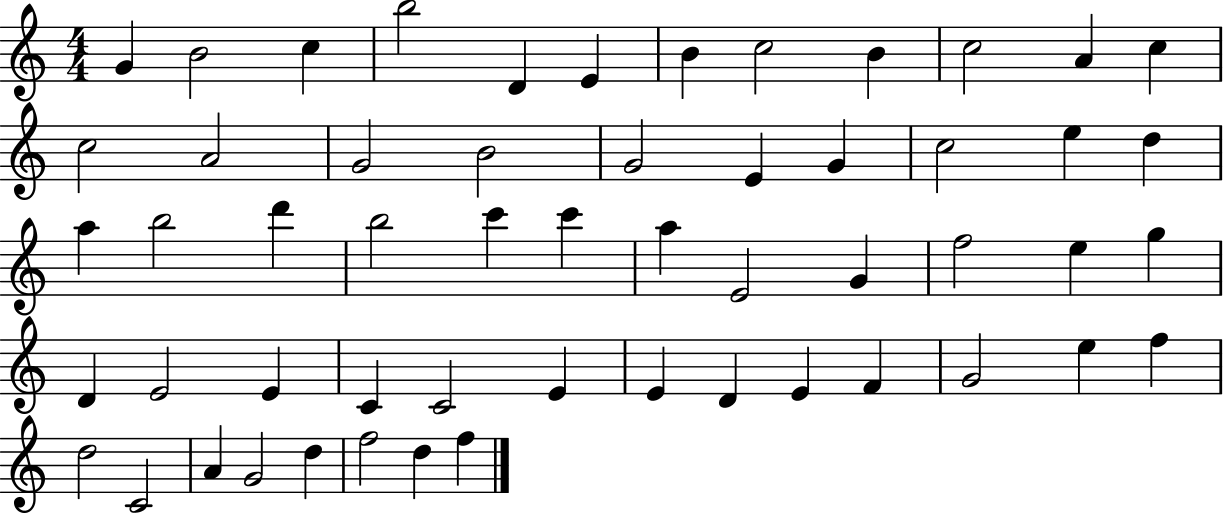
G4/q B4/h C5/q B5/h D4/q E4/q B4/q C5/h B4/q C5/h A4/q C5/q C5/h A4/h G4/h B4/h G4/h E4/q G4/q C5/h E5/q D5/q A5/q B5/h D6/q B5/h C6/q C6/q A5/q E4/h G4/q F5/h E5/q G5/q D4/q E4/h E4/q C4/q C4/h E4/q E4/q D4/q E4/q F4/q G4/h E5/q F5/q D5/h C4/h A4/q G4/h D5/q F5/h D5/q F5/q